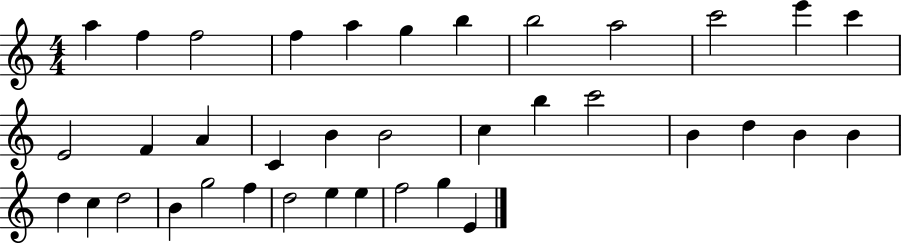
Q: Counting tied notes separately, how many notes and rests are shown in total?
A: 37